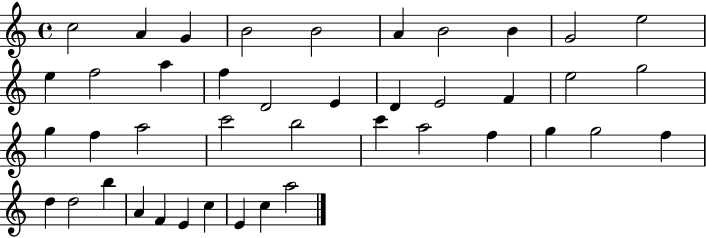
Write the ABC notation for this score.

X:1
T:
M:C
L:1/8
K:C
c4 A2 G2 | B4 B4 | A2 B4 B2 | G4 e4 |
e2 f4 a2 | f2 D4 E2 | D2 E4 F2 | e4 g4 |
g2 f2 a4 | c'4 b4 | c'2 a4 f2 | g2 g4 f2 |
d2 d4 b2 | A2 F2 E2 c2 | E2 c2 a4 |]